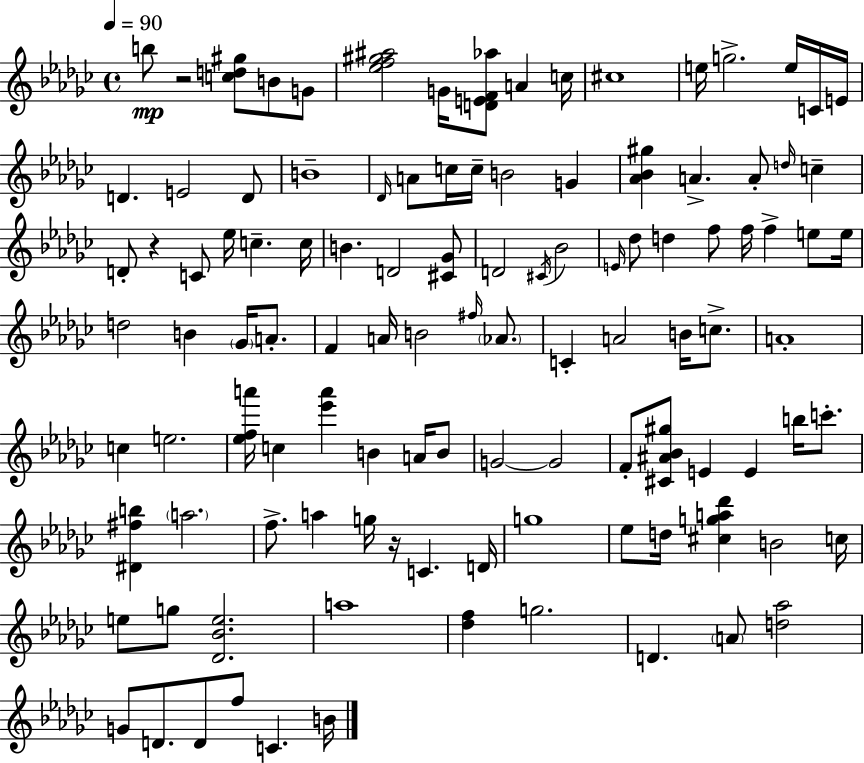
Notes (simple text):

B5/e R/h [C5,D5,G#5]/e B4/e G4/e [Eb5,F5,G#5,A#5]/h G4/s [D4,E4,F4,Ab5]/e A4/q C5/s C#5/w E5/s G5/h. E5/s C4/s E4/s D4/q. E4/h D4/e B4/w {Db4/s} A4/e C5/s C5/s B4/h G4/q [Ab4,Bb4,G#5]/q A4/q. A4/e {D5/s} C5/q D4/e R/q C4/e Eb5/s C5/q. C5/s B4/q. D4/h [C#4,Gb4]/e D4/h {C#4/s} Bb4/h {E4/s} Db5/e D5/q F5/e F5/s F5/q E5/e E5/s D5/h B4/q Gb4/s A4/e. F4/q A4/s B4/h {F#5/s} Ab4/e. C4/q A4/h B4/s C5/e. A4/w C5/q E5/h. [Eb5,F5,A6]/s C5/q [Eb6,A6]/q B4/q A4/s B4/e G4/h G4/h F4/e [C#4,A#4,Bb4,G#5]/e E4/q E4/q B5/s C6/e. [D#4,F#5,B5]/q A5/h. F5/e. A5/q G5/s R/s C4/q. D4/s G5/w Eb5/e D5/s [C#5,G5,A5,Db6]/q B4/h C5/s E5/e G5/e [Db4,Bb4,E5]/h. A5/w [Db5,F5]/q G5/h. D4/q. A4/e [D5,Ab5]/h G4/e D4/e. D4/e F5/e C4/q. B4/s